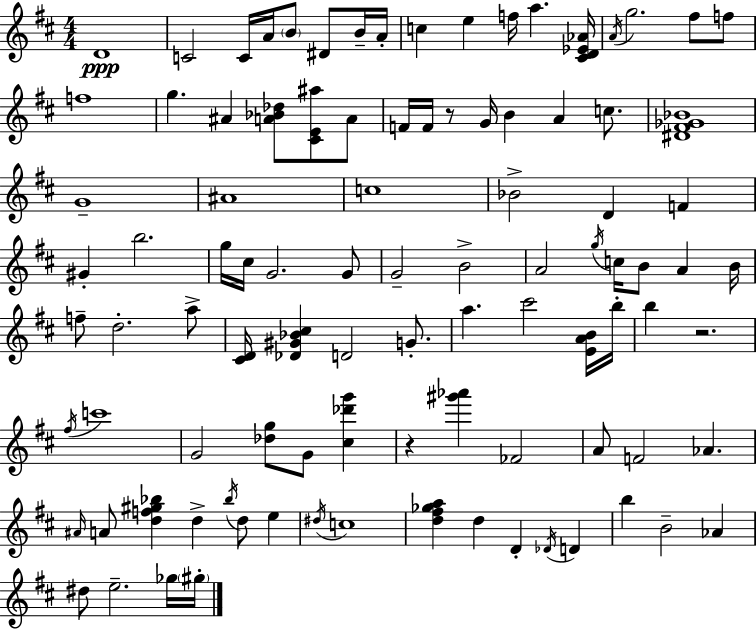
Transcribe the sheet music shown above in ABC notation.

X:1
T:
M:4/4
L:1/8
K:D
!ppp!D8 | =C4 =C/2 A/2 B ^D !tenuto!B/2 .A/2 | =c2 e2 =f/2 a3 [^CD_E_A]/2 | {/A/2} g6 f =f |
=f8 | g3 ^A2 [=A_B_d] [CE^a] =A | =F/2 =F/2 z G/2 B2 A2 =c3/2 | [^DF_G_B]8 |
!tenuto!G8 | ^A8 | =c8 | !accent!_B4 D2 =F2 |
.^G2 b6 | g/2 c/2 G6 G | !tenuto!G4 !accent!B4 | A4 {/g/2} =c/2 B A2 B/2 |
!tenuto!=f .d6 !accent!a | [CD]/2 [_D^G_Bc]2 =D4 .=G3/2 | a3 c'4 [EAB]/2 .b/2 | b2 z6 |
{/f/2} =c'8 | G4 [_dg] G [c_d'g']2 | z2 [^g'_a']2 _F4 | A =F4 _A3 |
{^A/2} =A [d=f^g_b]2 !accent!d2 {/_b/2} d e2 | {/^d/2} =c8 | [df_ga]2 d2 .D2 {/_D/2} =D2 | b2 !tenuto!B4 _A2 |
^d !tenuto!e6 _g/2 .^g/2 |]